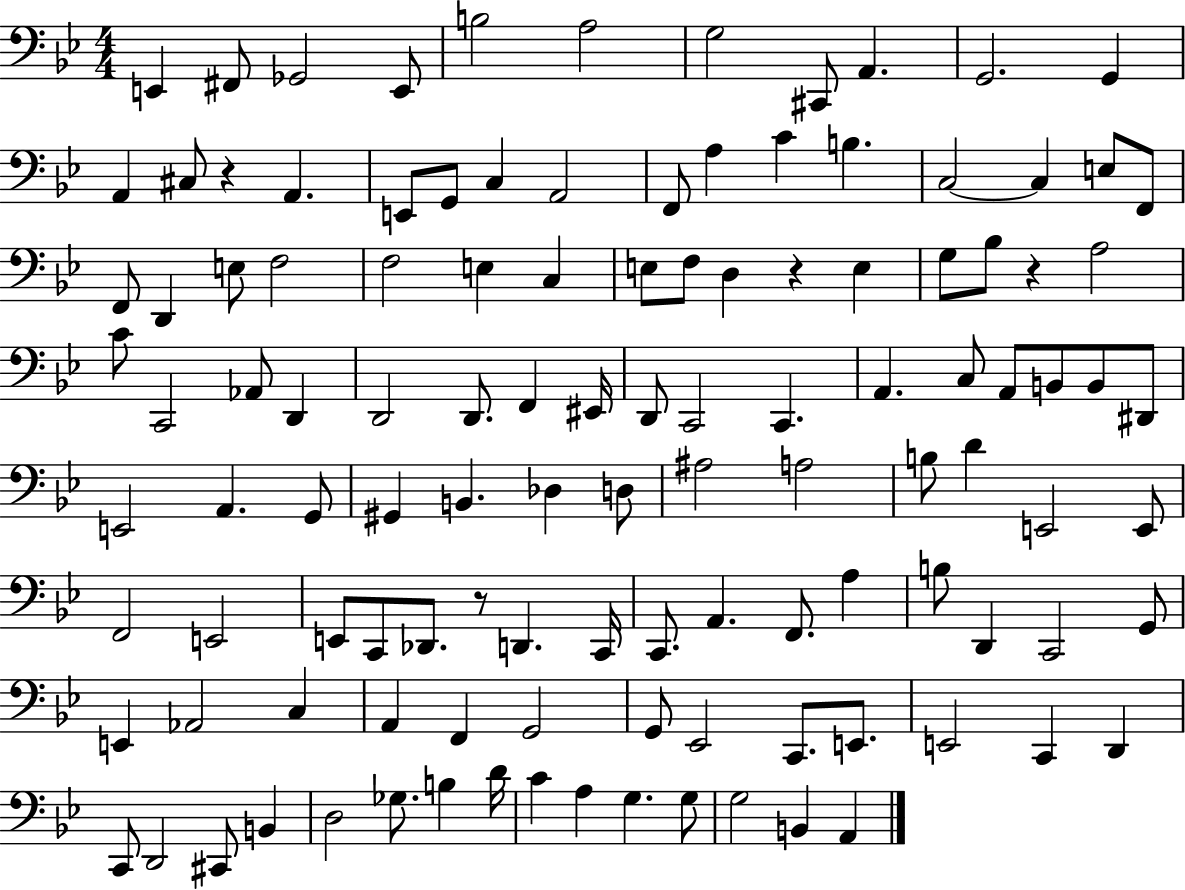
E2/q F#2/e Gb2/h E2/e B3/h A3/h G3/h C#2/e A2/q. G2/h. G2/q A2/q C#3/e R/q A2/q. E2/e G2/e C3/q A2/h F2/e A3/q C4/q B3/q. C3/h C3/q E3/e F2/e F2/e D2/q E3/e F3/h F3/h E3/q C3/q E3/e F3/e D3/q R/q E3/q G3/e Bb3/e R/q A3/h C4/e C2/h Ab2/e D2/q D2/h D2/e. F2/q E#2/s D2/e C2/h C2/q. A2/q. C3/e A2/e B2/e B2/e D#2/e E2/h A2/q. G2/e G#2/q B2/q. Db3/q D3/e A#3/h A3/h B3/e D4/q E2/h E2/e F2/h E2/h E2/e C2/e Db2/e. R/e D2/q. C2/s C2/e. A2/q. F2/e. A3/q B3/e D2/q C2/h G2/e E2/q Ab2/h C3/q A2/q F2/q G2/h G2/e Eb2/h C2/e. E2/e. E2/h C2/q D2/q C2/e D2/h C#2/e B2/q D3/h Gb3/e. B3/q D4/s C4/q A3/q G3/q. G3/e G3/h B2/q A2/q